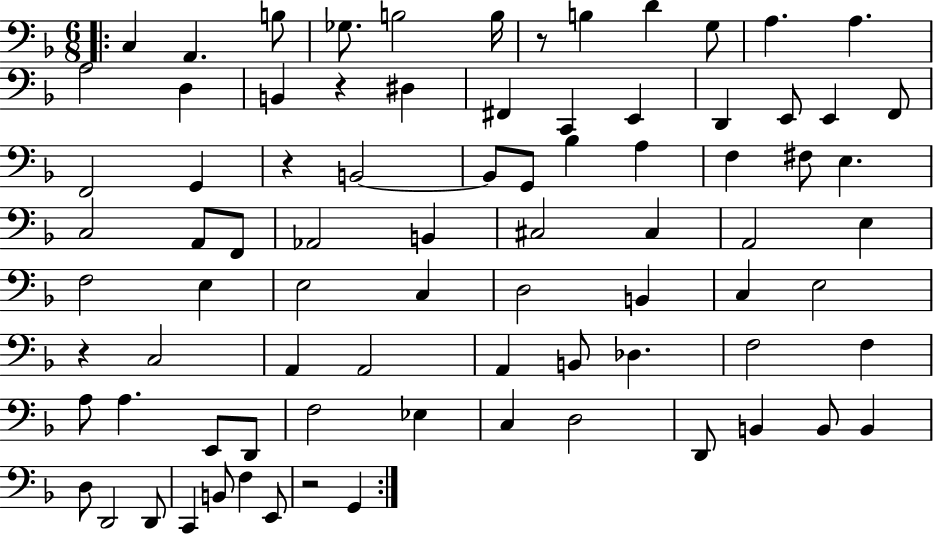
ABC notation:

X:1
T:
M:6/8
L:1/8
K:F clef=bass
|: C,2 A,,3 =B, | _G,3/2 =B,4 =B,/2 | z =B,2 D2 G, | A,3 A,3 |
A,4 D,2 | =B,,2 z2 ^D,2 | ^F,,2 C,,2 E,,2 | D,,2 E,, E,,2 F,, |
F,,4 G,,2 | z2 =B,,4- | =B,, G,, _B,2 A,2 | F,2 ^F, E,3 |
C,4 A,, F,, | _A,,4 =B,,2 | ^C,4 ^C,2 | A,,4 E,2 |
F,4 E,2 | E,4 C,2 | D,4 =B,,2 | C,2 E,4 |
z2 C,4 | A,,2 A,,4 | A,,2 =B,, _D,3 | F,4 F,2 |
A, A,3 E,, D,, | F,4 _E,2 | C,2 D,4 | D,, =B,,2 =B,, =B,,2 |
D, D,,4 D,, | C,,2 =B,, F,2 E,, | z4 G,,2 :|